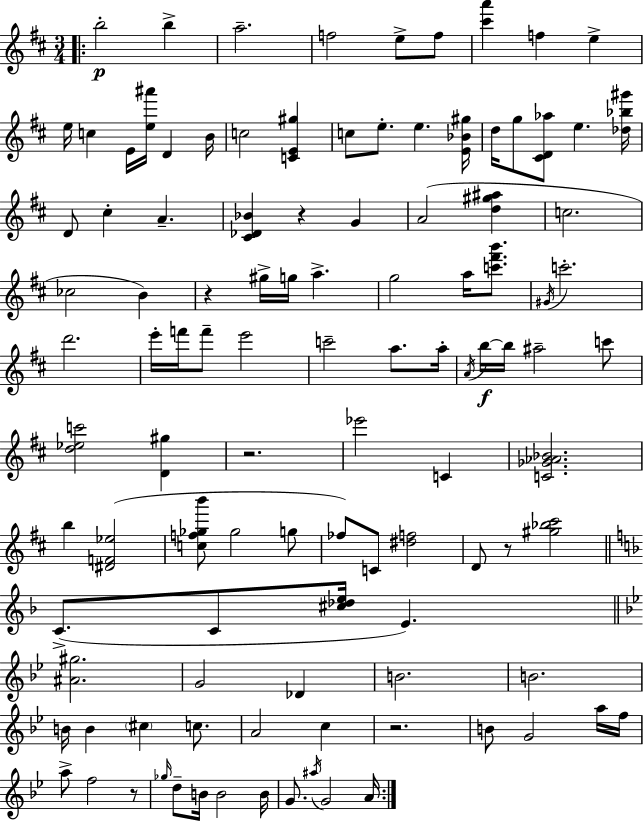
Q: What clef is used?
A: treble